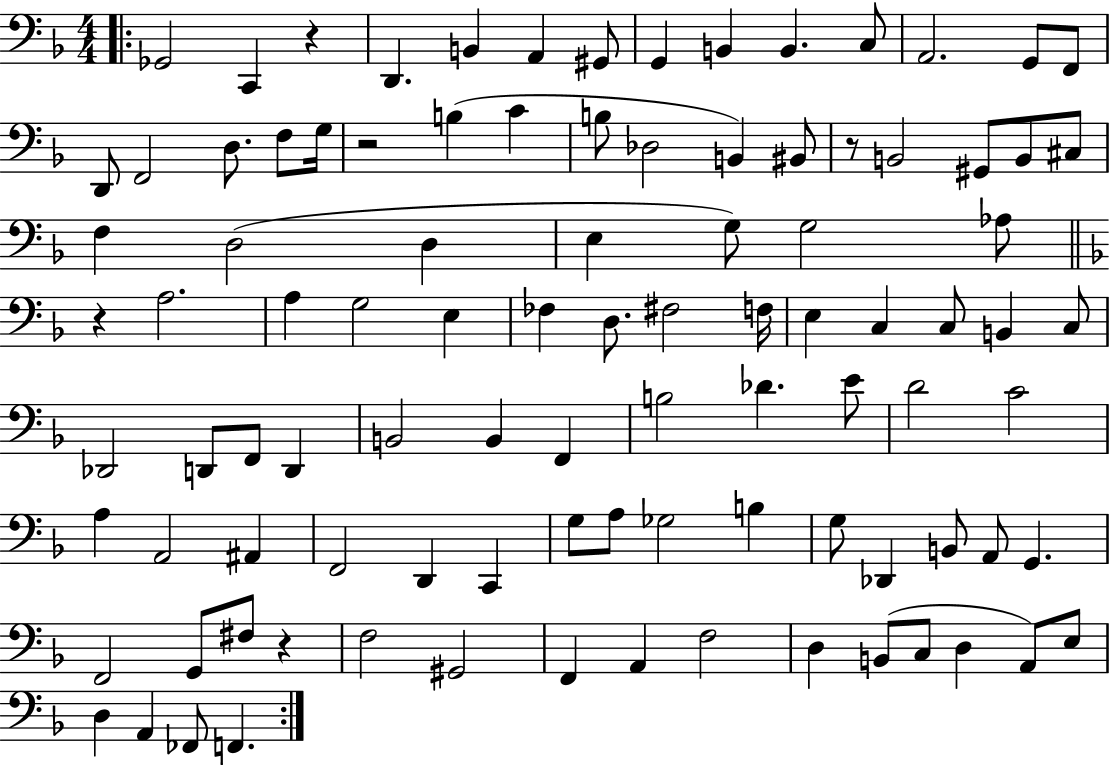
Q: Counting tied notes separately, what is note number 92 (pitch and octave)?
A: Fb2